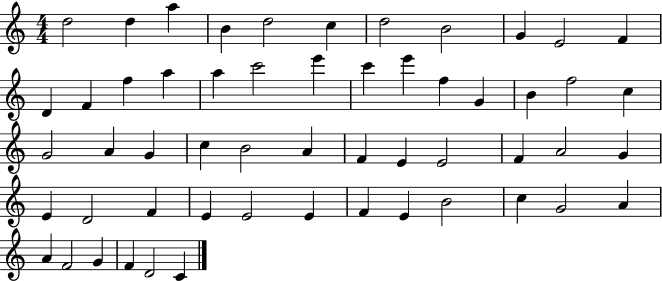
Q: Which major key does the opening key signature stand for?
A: C major